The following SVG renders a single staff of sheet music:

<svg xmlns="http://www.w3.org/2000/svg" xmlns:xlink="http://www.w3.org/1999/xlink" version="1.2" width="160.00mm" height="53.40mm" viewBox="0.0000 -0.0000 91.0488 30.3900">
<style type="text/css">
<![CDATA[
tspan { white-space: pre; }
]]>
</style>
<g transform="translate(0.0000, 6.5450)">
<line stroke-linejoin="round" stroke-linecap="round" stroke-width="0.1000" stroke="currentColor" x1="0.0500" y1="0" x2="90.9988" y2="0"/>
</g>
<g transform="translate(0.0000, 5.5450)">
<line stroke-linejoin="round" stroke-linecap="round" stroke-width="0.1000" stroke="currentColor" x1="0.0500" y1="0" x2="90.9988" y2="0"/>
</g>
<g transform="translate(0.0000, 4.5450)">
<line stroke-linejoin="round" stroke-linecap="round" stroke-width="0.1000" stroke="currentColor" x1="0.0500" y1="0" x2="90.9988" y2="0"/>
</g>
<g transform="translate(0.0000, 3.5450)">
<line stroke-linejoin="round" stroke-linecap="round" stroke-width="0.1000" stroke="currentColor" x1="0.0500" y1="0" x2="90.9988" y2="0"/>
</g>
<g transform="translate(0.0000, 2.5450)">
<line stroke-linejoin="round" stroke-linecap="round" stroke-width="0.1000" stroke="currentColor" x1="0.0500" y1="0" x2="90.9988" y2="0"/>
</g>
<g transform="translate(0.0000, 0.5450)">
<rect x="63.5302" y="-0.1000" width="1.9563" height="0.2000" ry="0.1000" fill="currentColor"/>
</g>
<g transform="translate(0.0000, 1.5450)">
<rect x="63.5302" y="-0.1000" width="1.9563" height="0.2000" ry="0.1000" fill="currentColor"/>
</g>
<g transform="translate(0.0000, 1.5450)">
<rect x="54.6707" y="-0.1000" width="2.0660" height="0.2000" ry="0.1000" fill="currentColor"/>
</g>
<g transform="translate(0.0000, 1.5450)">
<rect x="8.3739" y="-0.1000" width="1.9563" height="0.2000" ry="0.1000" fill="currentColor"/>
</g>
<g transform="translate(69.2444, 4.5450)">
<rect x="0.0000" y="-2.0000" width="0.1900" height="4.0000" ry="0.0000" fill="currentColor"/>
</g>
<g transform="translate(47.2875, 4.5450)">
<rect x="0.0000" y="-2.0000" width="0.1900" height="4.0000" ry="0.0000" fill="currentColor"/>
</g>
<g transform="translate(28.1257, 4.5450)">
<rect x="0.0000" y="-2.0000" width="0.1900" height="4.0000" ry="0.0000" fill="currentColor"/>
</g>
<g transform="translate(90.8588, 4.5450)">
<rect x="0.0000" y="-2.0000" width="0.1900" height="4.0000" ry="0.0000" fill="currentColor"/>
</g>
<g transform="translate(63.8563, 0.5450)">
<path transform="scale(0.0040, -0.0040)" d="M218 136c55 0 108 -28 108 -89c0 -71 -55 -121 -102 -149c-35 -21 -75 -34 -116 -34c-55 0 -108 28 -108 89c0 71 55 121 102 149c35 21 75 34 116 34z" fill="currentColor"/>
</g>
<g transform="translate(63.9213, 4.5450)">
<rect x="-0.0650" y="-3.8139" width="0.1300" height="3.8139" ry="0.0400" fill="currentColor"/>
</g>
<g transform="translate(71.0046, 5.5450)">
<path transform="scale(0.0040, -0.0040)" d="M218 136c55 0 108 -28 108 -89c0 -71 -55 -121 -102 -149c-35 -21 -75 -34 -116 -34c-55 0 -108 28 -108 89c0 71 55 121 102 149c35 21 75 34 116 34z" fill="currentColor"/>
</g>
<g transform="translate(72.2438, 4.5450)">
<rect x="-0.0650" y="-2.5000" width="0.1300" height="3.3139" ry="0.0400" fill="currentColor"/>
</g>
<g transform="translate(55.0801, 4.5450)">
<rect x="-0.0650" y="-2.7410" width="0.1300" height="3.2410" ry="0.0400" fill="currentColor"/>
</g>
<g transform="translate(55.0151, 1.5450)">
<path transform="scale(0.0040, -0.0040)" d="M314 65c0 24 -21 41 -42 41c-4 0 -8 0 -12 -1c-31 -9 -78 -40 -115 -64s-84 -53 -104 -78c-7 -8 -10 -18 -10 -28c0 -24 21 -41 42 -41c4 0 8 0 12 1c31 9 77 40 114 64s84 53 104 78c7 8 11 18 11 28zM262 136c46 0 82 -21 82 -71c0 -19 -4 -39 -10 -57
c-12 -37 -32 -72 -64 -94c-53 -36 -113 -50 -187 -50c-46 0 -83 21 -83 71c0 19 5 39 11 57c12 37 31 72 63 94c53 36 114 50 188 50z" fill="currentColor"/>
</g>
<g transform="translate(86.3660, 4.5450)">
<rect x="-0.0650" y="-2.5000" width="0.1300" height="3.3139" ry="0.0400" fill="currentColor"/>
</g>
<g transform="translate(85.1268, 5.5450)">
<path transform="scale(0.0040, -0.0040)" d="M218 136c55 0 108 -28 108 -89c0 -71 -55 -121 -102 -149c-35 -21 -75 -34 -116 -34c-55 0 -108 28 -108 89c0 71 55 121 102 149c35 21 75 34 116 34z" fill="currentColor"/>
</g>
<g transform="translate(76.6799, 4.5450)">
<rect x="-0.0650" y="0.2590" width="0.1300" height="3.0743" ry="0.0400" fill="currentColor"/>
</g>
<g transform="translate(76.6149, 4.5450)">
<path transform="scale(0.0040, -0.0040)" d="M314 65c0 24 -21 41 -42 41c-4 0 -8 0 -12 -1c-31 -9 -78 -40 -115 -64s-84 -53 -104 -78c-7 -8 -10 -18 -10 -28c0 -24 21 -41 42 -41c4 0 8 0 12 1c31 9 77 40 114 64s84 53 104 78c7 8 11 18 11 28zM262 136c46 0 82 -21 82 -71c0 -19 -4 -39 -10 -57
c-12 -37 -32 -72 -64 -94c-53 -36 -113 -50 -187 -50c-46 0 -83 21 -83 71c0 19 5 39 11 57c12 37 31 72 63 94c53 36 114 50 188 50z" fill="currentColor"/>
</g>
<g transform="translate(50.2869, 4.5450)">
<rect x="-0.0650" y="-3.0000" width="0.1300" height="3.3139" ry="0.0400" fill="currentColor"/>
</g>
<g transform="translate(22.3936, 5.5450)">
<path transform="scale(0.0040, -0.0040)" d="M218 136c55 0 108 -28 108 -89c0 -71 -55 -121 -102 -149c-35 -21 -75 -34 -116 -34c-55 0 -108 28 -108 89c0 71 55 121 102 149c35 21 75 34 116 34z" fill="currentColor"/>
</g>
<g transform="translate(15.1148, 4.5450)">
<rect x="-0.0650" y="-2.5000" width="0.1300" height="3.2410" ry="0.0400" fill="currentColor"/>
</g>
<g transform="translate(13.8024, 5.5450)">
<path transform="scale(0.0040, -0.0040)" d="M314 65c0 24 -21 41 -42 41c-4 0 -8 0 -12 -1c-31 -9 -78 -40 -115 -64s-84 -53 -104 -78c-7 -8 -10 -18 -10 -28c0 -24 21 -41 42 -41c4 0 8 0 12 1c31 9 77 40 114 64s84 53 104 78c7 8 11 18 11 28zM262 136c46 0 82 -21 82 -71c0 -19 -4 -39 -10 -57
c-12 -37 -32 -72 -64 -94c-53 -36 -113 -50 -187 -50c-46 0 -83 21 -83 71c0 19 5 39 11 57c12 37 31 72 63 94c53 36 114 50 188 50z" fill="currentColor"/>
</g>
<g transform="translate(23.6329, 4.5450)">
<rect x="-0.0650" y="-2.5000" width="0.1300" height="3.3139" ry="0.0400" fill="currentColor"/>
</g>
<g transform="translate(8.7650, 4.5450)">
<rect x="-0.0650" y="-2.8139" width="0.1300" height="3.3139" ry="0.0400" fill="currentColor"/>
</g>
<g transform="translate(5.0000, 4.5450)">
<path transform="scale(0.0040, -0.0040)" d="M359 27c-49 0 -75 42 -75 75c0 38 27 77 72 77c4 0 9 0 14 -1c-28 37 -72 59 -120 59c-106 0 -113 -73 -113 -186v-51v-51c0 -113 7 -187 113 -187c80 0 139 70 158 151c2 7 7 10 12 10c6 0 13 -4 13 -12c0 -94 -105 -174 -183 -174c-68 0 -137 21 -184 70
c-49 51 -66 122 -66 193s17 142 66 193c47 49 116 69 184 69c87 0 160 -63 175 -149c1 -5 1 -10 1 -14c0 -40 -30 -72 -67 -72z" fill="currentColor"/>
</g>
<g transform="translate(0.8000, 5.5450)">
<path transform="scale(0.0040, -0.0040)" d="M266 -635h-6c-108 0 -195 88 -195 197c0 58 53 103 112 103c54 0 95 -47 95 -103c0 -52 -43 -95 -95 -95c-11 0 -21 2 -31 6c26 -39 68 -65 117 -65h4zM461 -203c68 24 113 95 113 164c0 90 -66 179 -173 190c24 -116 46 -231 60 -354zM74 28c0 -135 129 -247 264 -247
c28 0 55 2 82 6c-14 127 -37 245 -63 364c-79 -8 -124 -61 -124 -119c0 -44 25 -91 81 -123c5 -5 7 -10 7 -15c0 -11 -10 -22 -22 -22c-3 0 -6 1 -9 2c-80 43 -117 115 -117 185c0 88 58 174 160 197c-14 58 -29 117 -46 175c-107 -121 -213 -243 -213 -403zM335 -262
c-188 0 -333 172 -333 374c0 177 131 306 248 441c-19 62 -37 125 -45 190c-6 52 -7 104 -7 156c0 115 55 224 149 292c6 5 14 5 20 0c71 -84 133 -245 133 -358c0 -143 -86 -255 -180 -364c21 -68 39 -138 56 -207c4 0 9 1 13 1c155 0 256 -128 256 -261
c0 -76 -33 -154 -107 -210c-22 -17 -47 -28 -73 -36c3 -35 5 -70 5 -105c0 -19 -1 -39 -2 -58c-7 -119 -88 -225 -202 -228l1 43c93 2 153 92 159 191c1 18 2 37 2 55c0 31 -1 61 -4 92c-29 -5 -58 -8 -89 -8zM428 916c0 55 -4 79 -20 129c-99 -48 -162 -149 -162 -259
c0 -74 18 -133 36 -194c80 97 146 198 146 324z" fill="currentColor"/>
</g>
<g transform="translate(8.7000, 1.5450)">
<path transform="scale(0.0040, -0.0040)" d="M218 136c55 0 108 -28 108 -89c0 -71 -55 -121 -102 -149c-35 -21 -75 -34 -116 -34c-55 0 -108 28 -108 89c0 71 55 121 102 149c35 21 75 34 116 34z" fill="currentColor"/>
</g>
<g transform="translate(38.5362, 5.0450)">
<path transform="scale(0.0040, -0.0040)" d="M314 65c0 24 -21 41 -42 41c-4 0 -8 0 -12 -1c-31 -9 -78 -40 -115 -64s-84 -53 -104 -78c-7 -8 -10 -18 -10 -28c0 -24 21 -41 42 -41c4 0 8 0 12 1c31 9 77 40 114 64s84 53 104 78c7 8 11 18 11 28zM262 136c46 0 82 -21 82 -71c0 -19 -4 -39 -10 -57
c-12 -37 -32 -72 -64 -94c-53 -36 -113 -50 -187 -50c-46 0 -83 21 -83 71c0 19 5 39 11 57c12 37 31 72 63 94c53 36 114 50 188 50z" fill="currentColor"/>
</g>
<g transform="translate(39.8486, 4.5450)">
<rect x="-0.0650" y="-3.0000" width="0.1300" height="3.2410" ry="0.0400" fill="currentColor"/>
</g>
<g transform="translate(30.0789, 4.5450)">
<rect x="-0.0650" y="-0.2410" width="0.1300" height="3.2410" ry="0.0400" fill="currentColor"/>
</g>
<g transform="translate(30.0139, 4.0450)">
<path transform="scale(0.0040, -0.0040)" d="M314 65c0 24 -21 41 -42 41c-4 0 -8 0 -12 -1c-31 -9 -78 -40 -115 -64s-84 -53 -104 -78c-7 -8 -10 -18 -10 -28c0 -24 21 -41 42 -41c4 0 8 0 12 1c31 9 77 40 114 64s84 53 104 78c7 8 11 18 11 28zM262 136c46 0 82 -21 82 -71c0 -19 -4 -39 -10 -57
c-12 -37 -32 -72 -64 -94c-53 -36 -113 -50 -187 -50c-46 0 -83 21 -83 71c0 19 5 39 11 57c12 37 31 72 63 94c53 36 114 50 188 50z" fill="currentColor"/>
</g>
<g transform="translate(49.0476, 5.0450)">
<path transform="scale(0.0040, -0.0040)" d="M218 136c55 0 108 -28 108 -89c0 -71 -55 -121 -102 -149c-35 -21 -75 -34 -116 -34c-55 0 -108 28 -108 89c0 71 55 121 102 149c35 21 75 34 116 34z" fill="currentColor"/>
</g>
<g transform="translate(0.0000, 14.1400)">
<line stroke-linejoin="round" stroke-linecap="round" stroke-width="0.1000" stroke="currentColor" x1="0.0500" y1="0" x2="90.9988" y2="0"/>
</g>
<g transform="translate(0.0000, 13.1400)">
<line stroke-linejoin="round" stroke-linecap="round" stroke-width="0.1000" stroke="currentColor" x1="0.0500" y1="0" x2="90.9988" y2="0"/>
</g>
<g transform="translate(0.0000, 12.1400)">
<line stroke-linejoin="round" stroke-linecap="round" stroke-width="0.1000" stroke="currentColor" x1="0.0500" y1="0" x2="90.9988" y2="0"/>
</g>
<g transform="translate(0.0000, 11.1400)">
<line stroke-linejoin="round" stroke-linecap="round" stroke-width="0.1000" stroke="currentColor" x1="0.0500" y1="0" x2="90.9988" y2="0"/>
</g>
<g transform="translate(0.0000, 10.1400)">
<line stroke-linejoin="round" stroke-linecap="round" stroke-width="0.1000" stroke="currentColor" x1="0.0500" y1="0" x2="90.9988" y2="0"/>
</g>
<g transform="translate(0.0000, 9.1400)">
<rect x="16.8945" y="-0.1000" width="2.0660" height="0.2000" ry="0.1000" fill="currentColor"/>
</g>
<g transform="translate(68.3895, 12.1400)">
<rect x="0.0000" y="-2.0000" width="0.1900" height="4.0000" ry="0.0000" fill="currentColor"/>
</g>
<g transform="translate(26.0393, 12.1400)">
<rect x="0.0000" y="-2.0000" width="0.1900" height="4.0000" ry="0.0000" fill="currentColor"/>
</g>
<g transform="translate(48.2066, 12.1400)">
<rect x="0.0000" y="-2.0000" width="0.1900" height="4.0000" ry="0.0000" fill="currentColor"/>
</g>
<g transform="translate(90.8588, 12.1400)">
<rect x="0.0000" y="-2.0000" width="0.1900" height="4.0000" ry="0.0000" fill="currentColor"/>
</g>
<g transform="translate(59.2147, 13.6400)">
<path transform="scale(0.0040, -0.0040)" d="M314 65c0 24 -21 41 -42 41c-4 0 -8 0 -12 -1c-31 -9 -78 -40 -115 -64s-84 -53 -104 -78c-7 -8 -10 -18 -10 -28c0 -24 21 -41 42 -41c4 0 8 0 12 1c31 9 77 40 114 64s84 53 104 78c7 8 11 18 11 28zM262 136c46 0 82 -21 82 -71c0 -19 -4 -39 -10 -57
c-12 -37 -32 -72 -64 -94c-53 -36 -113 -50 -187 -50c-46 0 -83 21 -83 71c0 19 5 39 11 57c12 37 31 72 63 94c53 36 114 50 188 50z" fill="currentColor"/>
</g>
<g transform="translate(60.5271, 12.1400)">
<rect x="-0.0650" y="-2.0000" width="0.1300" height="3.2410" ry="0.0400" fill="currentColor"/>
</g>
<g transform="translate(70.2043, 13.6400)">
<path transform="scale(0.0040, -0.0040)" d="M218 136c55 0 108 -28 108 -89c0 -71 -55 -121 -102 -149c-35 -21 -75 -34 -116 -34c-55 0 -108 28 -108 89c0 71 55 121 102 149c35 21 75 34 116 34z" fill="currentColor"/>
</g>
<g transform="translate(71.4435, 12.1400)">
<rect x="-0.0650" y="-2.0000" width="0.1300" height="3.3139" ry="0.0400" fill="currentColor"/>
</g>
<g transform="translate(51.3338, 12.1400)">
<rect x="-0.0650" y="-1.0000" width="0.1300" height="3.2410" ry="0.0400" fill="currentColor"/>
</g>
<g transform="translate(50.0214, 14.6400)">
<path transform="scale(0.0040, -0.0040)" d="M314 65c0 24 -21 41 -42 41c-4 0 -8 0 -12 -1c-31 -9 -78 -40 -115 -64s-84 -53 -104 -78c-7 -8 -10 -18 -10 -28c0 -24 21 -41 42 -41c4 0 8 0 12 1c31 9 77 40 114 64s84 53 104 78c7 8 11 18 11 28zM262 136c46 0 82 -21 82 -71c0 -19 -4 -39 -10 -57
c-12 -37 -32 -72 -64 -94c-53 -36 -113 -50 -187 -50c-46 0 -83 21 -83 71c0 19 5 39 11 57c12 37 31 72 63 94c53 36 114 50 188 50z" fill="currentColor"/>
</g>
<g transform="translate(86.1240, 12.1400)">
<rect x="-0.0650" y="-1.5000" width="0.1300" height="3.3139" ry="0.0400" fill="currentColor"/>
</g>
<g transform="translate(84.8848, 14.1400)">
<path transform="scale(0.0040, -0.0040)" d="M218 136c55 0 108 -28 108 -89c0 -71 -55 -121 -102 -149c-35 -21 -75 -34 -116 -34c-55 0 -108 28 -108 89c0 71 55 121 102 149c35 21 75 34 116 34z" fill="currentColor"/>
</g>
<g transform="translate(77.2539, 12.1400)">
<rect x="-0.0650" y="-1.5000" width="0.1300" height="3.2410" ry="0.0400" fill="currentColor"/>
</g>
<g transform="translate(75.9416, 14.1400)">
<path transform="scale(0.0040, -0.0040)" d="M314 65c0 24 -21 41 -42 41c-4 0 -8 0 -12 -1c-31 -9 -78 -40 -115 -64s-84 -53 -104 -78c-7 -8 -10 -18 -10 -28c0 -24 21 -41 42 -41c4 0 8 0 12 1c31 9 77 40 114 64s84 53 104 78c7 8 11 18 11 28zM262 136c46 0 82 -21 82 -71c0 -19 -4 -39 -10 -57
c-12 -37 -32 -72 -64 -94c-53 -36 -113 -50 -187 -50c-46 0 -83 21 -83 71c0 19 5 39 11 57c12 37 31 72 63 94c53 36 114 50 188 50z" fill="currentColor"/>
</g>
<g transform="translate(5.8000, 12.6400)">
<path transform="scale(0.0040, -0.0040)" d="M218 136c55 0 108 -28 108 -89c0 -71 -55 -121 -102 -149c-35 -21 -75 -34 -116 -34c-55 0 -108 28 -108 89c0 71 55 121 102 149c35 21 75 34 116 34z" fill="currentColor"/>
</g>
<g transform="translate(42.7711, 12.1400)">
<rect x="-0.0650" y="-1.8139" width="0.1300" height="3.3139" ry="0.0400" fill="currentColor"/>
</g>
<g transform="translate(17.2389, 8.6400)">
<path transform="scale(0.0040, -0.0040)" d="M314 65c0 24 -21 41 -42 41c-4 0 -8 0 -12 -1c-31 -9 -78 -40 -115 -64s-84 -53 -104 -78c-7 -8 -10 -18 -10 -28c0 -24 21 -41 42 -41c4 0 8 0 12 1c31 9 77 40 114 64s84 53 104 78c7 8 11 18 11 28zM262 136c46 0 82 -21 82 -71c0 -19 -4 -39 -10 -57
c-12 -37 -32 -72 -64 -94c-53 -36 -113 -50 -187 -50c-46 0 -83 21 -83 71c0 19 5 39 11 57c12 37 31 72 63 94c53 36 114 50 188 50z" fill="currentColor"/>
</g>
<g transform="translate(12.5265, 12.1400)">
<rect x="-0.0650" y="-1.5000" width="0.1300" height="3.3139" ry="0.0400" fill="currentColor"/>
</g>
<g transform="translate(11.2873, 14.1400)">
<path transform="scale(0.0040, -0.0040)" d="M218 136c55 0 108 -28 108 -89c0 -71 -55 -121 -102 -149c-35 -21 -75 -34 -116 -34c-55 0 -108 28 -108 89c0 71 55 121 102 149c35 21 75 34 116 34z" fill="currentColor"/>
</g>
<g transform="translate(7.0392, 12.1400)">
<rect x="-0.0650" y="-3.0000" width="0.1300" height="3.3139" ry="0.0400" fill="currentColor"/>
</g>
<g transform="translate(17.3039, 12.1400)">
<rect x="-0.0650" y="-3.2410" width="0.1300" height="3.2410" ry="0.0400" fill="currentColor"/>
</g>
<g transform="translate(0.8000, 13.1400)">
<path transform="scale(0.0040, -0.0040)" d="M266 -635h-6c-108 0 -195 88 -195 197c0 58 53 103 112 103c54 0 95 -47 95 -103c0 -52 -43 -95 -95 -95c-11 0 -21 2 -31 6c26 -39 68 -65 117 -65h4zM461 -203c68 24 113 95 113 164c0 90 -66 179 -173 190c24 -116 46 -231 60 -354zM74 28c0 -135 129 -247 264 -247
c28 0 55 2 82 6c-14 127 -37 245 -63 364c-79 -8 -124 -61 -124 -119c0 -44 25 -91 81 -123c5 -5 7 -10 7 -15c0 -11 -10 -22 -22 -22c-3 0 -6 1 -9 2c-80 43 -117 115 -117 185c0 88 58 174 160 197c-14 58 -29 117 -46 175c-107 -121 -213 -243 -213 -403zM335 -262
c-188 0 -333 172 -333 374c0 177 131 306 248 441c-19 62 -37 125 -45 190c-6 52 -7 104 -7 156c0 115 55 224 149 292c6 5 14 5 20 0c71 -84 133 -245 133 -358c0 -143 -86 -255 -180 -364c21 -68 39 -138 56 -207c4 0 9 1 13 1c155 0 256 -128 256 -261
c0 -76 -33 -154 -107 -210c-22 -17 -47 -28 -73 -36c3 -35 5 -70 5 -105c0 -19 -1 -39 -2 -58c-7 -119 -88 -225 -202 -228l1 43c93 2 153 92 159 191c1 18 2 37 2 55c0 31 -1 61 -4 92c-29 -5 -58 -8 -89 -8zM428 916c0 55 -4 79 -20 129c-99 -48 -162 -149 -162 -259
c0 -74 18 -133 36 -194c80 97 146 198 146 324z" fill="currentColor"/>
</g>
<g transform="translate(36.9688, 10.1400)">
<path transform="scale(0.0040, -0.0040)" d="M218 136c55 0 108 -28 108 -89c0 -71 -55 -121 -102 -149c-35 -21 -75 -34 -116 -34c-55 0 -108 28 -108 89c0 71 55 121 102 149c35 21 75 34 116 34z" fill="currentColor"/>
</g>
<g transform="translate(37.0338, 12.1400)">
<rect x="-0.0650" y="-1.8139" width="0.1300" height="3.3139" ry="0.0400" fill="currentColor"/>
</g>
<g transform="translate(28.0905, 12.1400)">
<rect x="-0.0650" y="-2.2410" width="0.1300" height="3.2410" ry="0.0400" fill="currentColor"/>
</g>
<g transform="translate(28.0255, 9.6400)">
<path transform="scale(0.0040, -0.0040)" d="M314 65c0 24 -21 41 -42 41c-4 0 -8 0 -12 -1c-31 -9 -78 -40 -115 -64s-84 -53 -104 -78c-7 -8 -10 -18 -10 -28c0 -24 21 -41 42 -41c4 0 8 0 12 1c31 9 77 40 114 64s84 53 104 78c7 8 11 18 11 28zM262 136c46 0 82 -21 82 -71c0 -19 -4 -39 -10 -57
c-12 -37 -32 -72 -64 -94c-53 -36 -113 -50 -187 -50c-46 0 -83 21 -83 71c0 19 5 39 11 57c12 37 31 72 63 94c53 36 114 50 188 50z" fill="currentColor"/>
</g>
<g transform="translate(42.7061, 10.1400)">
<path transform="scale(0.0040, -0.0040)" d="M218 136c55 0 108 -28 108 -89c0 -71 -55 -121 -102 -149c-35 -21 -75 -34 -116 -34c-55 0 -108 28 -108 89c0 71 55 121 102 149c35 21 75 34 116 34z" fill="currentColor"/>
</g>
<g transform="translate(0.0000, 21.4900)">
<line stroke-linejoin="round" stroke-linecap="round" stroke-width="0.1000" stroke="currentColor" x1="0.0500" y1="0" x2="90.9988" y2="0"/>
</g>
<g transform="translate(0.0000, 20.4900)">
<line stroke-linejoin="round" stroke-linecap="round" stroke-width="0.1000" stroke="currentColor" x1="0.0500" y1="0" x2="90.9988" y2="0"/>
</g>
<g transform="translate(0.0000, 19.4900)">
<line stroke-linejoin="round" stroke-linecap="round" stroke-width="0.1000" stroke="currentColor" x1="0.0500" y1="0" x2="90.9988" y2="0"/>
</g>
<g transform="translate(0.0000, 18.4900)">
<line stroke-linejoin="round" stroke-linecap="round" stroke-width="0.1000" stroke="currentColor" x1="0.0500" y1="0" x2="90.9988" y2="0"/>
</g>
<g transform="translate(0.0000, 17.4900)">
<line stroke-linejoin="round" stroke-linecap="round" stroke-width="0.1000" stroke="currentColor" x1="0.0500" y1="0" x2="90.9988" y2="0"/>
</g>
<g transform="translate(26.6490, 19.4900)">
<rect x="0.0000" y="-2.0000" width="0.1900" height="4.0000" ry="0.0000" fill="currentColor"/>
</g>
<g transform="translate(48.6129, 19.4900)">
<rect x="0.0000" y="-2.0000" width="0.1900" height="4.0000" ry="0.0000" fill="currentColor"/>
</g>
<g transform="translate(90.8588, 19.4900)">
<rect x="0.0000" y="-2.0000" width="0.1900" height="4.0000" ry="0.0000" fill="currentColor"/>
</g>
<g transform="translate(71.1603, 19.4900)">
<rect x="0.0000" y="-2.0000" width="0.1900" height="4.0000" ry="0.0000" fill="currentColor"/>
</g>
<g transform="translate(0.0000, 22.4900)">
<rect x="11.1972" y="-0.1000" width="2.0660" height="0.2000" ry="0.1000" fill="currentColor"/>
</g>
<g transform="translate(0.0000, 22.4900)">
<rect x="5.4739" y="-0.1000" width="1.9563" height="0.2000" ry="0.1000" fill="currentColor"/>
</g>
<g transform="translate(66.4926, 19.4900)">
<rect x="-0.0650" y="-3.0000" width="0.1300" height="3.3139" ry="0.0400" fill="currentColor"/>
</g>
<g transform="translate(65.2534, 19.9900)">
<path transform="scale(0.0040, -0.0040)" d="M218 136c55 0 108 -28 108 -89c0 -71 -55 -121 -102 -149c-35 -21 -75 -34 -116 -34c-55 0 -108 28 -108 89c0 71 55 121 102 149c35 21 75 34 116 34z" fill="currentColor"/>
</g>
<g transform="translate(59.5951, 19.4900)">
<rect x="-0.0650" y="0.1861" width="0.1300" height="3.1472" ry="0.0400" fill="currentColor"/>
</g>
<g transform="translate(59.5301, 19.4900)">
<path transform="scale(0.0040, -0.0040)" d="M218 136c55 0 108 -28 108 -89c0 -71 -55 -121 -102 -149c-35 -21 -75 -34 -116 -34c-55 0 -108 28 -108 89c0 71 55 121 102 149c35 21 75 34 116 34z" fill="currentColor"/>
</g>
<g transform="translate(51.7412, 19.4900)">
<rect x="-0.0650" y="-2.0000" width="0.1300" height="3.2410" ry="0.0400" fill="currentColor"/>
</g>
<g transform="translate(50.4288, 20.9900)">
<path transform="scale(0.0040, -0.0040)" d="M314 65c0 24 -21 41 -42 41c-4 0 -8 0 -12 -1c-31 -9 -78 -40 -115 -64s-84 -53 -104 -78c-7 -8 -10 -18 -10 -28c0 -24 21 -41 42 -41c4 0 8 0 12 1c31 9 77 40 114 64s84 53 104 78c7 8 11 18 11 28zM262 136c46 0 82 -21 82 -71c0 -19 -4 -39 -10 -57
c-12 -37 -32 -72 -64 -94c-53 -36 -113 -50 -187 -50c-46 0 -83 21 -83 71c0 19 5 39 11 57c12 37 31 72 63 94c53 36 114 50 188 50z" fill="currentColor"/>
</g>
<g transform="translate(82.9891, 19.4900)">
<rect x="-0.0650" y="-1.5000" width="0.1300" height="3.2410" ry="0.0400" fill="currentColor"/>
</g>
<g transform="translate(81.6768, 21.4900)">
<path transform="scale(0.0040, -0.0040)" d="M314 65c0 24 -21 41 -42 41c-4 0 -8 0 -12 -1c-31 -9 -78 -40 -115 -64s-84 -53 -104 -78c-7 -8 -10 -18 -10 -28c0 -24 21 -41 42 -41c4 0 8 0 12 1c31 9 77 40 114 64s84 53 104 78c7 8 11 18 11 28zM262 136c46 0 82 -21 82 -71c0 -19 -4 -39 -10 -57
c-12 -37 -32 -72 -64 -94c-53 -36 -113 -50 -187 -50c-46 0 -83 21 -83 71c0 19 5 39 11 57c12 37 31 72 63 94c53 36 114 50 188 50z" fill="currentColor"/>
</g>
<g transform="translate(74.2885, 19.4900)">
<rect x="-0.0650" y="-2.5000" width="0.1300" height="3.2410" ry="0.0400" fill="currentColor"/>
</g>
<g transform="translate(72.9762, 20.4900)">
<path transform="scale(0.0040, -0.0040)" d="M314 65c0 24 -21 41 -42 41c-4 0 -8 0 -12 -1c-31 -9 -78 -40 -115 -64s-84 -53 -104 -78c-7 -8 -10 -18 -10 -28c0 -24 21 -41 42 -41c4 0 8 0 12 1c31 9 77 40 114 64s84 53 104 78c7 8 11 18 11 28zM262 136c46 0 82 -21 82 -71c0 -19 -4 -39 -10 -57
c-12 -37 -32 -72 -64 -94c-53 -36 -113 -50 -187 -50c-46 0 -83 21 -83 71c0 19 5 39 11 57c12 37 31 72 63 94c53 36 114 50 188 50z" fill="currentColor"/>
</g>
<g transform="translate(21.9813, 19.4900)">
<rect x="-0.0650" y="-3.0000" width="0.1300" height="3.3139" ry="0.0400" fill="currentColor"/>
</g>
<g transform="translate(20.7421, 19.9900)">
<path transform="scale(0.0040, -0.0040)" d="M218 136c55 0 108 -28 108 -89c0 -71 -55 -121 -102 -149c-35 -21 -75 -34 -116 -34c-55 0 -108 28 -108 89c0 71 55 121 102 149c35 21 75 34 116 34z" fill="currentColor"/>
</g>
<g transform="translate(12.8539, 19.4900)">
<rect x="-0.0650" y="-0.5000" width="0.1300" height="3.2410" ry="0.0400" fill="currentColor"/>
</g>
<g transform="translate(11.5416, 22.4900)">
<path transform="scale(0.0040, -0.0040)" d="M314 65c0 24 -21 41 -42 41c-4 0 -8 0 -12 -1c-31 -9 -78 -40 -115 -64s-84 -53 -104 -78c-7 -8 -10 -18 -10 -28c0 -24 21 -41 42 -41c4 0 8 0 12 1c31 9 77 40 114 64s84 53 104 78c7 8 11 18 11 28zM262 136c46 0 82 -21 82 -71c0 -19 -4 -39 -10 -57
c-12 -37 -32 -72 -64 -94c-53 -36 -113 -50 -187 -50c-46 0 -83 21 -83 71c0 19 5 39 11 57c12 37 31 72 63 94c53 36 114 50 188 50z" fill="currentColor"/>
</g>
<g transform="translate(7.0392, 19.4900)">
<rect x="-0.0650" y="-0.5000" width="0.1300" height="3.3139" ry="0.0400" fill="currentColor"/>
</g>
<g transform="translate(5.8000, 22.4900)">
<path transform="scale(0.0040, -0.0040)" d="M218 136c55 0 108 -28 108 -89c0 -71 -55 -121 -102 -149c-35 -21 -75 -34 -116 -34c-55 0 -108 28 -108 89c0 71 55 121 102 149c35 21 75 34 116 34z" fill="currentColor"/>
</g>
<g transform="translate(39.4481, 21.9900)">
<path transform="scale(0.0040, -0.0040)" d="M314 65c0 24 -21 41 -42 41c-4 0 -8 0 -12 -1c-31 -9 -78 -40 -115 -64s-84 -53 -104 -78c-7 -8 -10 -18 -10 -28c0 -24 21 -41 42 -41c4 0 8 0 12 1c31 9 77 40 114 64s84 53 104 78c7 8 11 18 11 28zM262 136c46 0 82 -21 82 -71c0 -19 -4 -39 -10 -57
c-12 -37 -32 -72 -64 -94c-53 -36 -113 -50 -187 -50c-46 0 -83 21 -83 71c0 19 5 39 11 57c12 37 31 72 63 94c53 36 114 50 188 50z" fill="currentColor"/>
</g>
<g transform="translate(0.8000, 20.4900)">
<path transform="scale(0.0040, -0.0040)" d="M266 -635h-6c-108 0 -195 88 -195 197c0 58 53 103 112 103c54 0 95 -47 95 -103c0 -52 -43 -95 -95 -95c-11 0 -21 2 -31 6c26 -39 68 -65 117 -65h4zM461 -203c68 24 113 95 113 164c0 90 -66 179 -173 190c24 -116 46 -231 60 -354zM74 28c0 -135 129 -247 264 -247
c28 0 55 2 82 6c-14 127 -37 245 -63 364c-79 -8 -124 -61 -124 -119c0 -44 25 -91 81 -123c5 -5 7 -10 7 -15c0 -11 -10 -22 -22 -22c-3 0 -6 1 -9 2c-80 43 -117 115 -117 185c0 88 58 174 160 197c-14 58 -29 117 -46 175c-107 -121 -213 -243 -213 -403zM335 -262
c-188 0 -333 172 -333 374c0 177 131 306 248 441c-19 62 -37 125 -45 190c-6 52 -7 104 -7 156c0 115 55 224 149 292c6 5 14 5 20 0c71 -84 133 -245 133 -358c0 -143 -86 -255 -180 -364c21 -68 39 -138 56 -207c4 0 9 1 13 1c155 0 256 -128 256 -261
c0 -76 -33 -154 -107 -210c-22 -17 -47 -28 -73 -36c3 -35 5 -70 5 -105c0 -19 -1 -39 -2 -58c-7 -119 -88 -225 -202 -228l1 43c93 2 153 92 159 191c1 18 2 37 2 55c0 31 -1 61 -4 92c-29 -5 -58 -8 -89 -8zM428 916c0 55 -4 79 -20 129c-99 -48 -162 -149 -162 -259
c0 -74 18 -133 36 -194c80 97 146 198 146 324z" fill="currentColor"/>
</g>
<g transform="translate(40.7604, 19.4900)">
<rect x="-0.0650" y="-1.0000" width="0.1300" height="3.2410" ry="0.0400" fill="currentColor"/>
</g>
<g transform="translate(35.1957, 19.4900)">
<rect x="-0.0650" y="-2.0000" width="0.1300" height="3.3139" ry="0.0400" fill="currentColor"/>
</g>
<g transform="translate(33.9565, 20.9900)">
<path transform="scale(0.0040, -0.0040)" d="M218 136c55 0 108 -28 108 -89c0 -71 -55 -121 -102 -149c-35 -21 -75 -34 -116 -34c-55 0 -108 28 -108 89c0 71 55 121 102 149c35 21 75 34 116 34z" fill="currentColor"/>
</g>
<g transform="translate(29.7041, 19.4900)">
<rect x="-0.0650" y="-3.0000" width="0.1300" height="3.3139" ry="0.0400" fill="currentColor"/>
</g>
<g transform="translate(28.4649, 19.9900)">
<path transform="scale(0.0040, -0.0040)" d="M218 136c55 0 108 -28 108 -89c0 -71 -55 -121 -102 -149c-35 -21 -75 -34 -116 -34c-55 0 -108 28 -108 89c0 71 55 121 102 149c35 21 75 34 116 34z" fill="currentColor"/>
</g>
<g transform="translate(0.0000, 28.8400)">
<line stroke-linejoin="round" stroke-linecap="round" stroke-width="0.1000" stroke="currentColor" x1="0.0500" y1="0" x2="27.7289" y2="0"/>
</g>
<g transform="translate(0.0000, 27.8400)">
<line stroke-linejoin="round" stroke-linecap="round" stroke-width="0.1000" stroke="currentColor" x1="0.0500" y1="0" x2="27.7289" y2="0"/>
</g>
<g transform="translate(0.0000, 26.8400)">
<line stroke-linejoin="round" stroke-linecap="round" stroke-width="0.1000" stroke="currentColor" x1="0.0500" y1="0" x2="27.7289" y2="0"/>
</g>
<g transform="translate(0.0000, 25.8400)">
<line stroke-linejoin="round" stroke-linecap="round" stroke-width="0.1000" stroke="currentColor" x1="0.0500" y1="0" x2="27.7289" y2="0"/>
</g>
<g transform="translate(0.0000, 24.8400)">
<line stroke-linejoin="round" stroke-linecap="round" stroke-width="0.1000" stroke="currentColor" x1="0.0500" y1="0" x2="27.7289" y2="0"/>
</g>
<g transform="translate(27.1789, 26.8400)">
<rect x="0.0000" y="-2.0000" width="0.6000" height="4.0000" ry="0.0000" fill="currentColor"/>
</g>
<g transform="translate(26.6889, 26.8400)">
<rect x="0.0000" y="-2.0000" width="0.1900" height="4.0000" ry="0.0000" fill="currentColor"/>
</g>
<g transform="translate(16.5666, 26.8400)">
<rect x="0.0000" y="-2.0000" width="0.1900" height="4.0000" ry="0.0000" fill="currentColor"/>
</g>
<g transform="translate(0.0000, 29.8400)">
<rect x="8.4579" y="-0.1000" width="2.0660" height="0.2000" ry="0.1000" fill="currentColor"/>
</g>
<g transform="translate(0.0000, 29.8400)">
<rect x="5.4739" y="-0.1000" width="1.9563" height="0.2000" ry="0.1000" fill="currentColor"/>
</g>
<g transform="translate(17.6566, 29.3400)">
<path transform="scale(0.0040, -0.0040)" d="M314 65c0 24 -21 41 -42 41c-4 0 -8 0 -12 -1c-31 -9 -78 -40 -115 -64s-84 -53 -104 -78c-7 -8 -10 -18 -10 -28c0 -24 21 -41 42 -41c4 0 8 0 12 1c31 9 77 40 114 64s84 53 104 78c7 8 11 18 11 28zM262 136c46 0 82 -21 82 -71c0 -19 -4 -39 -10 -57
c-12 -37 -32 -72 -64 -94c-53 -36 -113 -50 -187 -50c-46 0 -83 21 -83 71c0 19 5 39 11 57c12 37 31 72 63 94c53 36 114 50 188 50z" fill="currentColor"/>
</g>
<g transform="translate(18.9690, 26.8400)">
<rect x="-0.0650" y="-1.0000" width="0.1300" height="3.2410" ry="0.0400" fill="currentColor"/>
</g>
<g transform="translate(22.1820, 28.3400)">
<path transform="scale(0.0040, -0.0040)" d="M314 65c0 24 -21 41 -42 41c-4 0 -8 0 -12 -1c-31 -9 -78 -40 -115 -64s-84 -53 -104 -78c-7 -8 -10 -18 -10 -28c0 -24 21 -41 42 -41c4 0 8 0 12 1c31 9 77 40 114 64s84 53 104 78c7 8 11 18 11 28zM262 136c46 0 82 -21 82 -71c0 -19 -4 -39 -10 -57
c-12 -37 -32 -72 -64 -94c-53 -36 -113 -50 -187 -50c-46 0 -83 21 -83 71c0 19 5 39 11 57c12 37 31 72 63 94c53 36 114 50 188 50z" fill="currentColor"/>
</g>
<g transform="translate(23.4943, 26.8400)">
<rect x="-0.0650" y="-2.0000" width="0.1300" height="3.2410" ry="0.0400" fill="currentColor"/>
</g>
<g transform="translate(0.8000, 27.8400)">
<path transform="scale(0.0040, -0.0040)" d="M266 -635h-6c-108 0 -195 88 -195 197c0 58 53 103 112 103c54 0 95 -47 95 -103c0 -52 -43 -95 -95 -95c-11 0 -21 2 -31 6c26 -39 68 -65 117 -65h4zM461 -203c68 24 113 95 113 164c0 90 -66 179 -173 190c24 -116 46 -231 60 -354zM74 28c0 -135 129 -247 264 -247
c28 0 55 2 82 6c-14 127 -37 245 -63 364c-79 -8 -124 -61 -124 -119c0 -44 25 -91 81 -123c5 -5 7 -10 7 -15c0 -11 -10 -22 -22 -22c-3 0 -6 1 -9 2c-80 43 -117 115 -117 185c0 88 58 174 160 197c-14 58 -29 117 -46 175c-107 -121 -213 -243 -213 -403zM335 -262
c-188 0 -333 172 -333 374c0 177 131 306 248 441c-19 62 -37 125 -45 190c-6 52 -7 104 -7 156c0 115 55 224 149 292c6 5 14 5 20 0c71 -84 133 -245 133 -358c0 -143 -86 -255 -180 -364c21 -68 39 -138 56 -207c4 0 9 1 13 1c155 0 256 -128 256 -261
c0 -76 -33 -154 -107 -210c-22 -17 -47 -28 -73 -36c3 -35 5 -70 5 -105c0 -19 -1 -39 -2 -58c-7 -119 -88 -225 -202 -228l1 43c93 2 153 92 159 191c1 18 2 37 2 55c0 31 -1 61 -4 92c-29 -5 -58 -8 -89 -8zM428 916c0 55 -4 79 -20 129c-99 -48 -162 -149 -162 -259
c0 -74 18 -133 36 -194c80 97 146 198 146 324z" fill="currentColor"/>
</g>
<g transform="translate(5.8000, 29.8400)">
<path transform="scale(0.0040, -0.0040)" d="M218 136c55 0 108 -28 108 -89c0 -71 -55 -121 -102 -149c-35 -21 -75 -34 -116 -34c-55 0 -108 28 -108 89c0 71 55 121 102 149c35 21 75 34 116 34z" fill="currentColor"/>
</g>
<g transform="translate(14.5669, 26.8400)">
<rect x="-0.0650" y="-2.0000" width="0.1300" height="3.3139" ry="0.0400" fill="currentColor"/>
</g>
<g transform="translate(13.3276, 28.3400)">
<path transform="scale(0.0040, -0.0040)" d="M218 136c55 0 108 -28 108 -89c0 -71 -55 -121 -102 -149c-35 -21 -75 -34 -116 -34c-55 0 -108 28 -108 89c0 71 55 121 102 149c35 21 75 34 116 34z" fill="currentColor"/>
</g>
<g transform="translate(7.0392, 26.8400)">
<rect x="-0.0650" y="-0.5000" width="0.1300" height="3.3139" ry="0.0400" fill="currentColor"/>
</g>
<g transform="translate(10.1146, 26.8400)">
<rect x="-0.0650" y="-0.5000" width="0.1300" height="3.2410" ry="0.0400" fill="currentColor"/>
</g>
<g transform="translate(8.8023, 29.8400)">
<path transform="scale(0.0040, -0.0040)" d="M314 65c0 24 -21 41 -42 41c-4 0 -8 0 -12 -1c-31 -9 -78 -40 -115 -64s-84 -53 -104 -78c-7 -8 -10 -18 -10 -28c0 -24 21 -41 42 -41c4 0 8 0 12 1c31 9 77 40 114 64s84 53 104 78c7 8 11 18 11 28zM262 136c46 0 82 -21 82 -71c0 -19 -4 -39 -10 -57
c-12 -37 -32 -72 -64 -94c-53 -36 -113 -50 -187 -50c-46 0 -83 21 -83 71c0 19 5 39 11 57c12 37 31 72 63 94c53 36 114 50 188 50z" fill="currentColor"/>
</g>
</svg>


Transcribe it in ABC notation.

X:1
T:
M:C
L:1/8
K:C
a2 G4 G2 | c4 A4 | A2 a4 c'2 | G2 B4 G2 |
A2 E2 b4 | g4 f2 f2 | D4 F4 | F2 E4 E2 |
C2 C4 A2 | A2 F2 D4 | F4 B2 A2 | G4 E4 |
C2 C4 F2 | D4 F4 |]